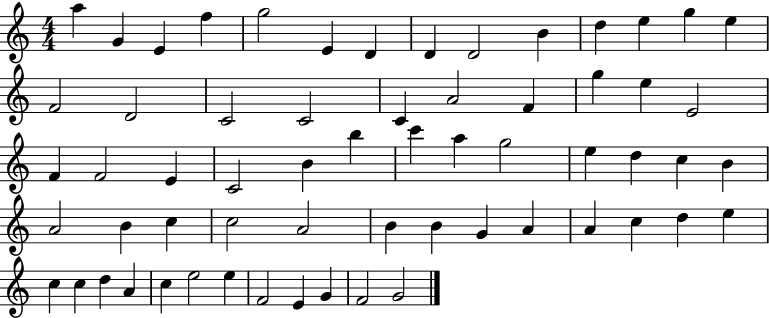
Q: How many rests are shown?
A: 0